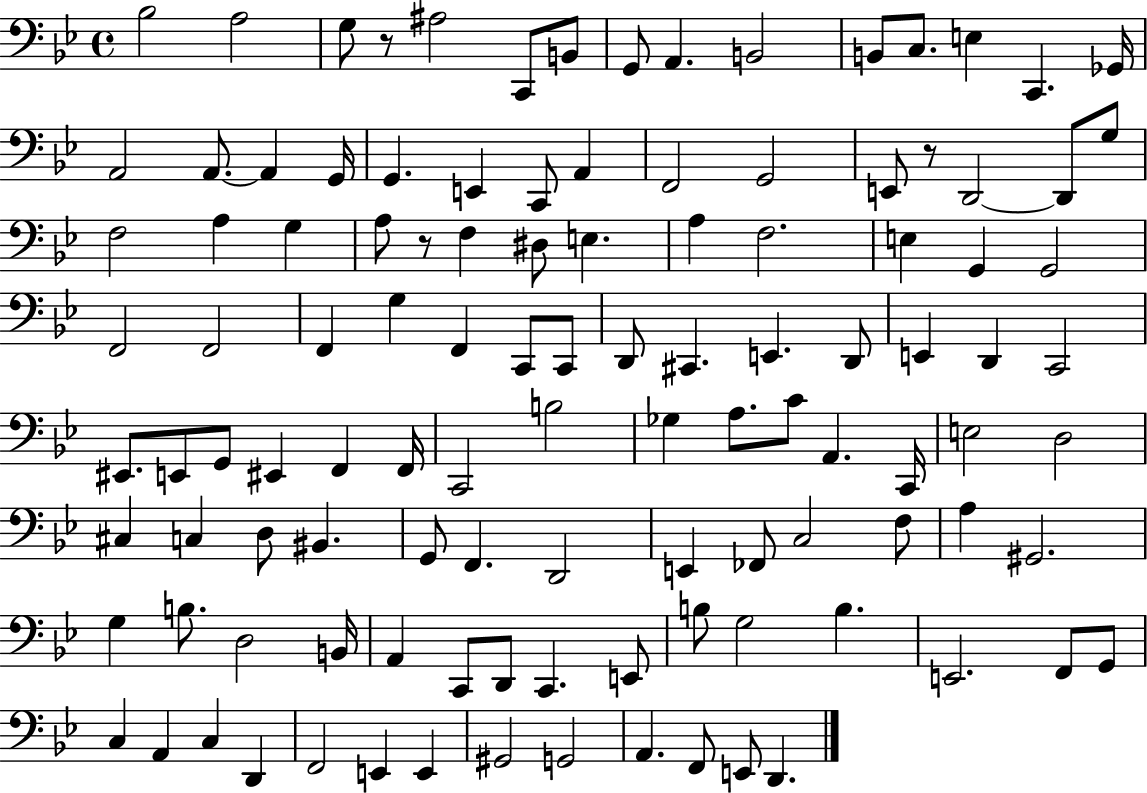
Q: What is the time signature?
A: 4/4